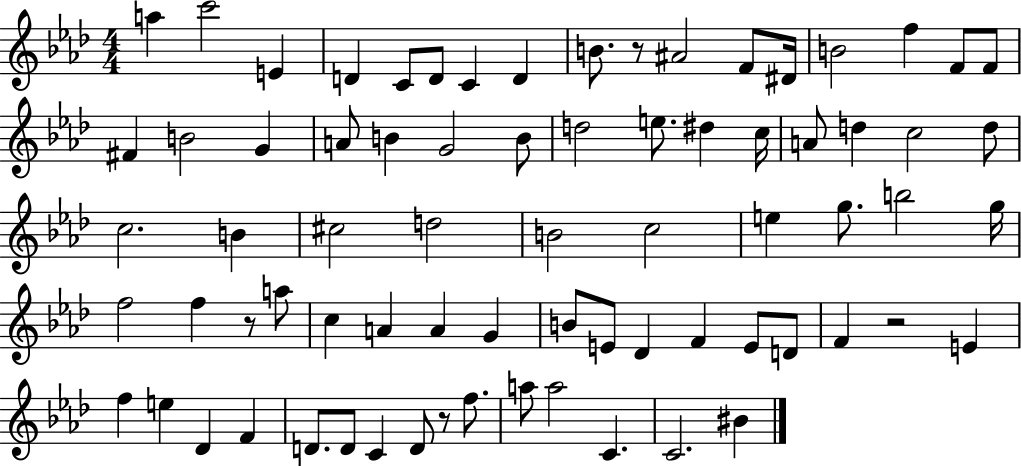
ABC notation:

X:1
T:
M:4/4
L:1/8
K:Ab
=a2 c'4 =E2 | =D2 C =D C2 =D2 | =B3/2 z ^A4 F ^D/2 | =B4 f2 F F |
^F2 =B4 G2 | =A =B2 G4 =B | =d4 =e3/2 ^d2 c/2 | =A =d2 c4 =d |
c6 =B2 | ^c4 =d4 | =B4 c4 | =e2 g3/2 =b4 g/2 |
f4 f2 z =a | c2 =A2 =A2 G2 | =B =E D2 F2 =E =D | F2 z4 =E2 |
f2 =e2 D2 F2 | =D3/2 =D C2 =D z f3/2 | =a =a4 C3 | C6 ^B2 |]